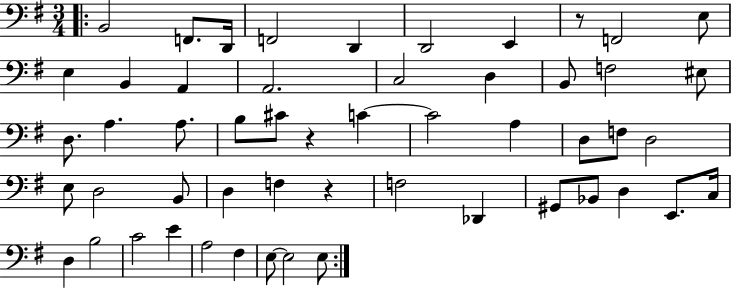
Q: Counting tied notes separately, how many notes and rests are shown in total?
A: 53